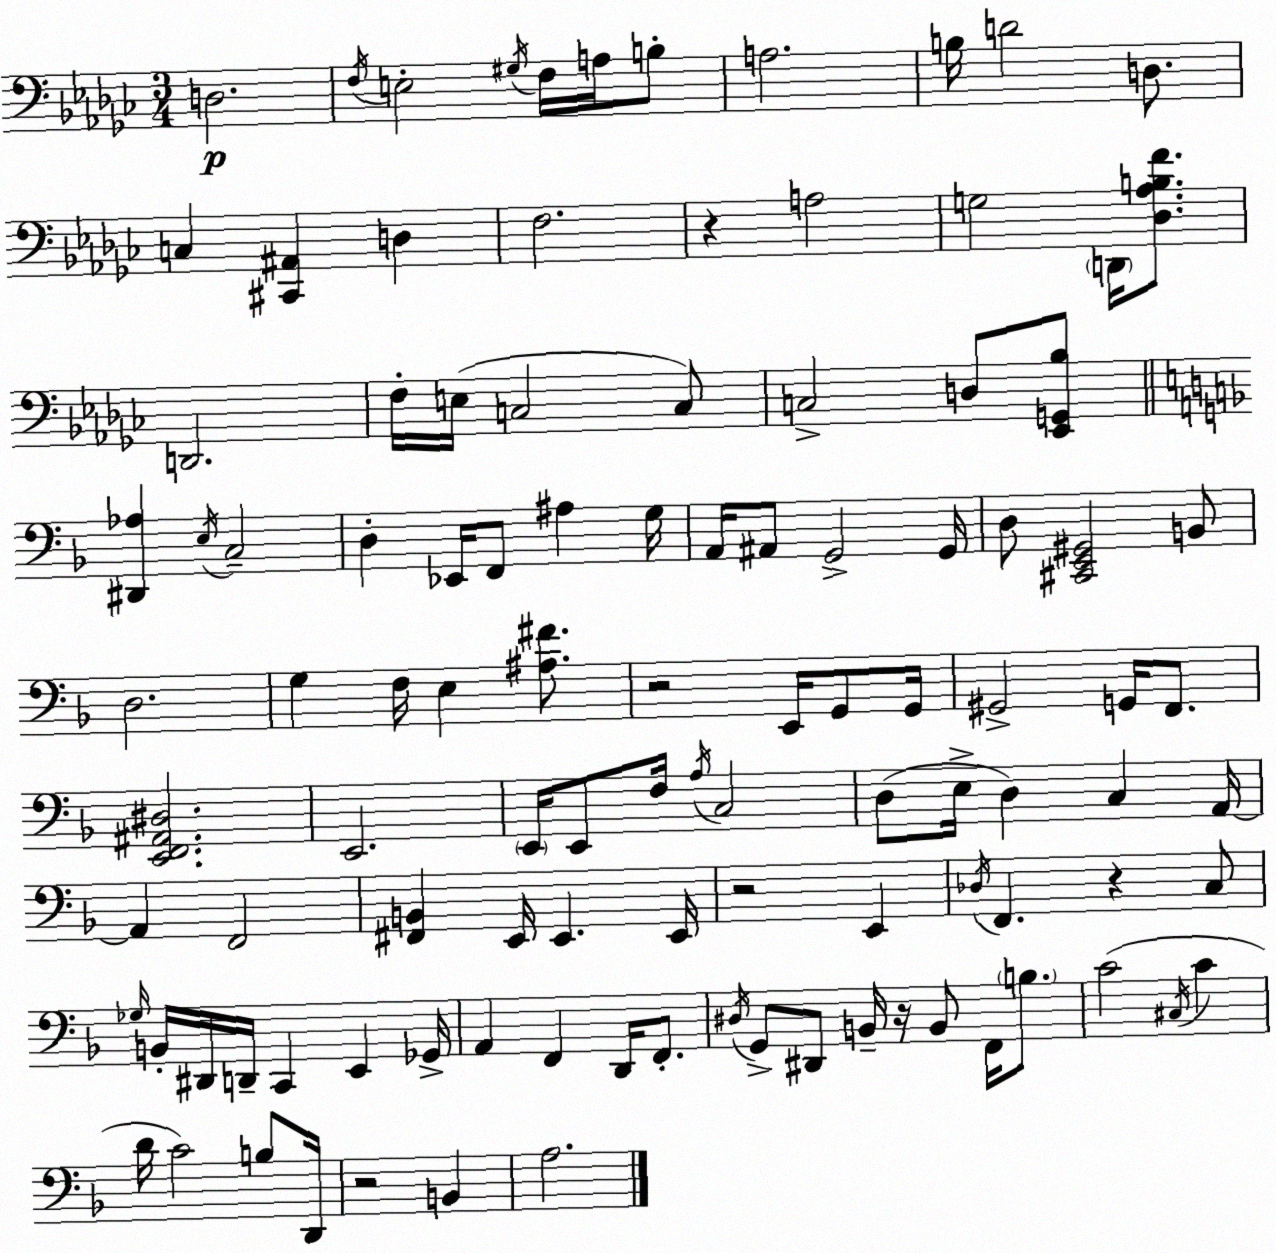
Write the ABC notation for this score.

X:1
T:
M:3/4
L:1/8
K:Ebm clef=bass
!p!=D,6 | {/F,/2} .=E,4 {/^G,/2} F,/2 =A,/2 .=B, | =A,6 | =B,/2 =D4 =D,3/2 |
=C,2 [^C,,^A,,]2 =D,2 | F,6 | z2 =A,4 | =G,4 =D,,/2 [_D,A,=B,F]3/2 |
=D,,6 | .F,/2 (=E,/2 =C,4 =C,) | !accent!=C,4 =D, [E,,=G,,B,] ||
K:F clef=bass
[^D,,_A,]2 {/E,/2} !tenuto!C,4 | .D,2 _E,,/2 F,, ^A,2 G,/2 | A,,/2 ^A,, !accent!G,,4 G,,/2 | D, [^C,,E,,^G,,]4 =B,, |
D,6 | G,2 F,/2 E,2 [^A,^F]3/2 | z4 E,,/2 G,, G,,/2 | !accent!^G,,4 =G,,/2 F,,3/2 |
[E,,F,,^A,,^D,]6 | E,,6 | E,,/2 E,, F,/2 {/A,/2} C,4 | (D, !accent!E,/2 D,2) C,2 A,,/2- |
A,,2 F,,4 | [^F,,=B,,]2 E,,/2 E,,3 E,,/2 | z4 E,,2 | {/_D,/2} F,,3 z2 C, |
{_G,/2} .=B,,/2 ^D,,/2 !tenuto!=D,,/2 C,,2 E,,2 !accent!_G,,/2 | A,,2 F,,2 D,,/2 .F,,3/2 | {/^D,/2} !accent!G,, ^D,, !tenuto!=B,,/2 z/2 =B,, F,,/2 =B,3/2 | (C4 {/^C,/2} =C2 |
D/2 C4) =B, D,,/2 | z4 =B,,2 | A,6 |]